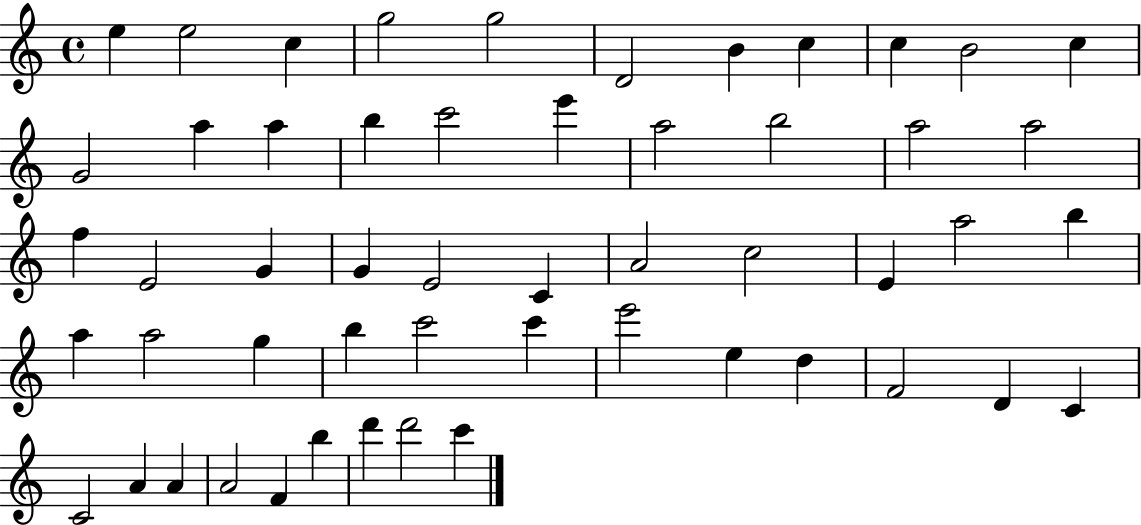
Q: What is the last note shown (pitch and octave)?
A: C6